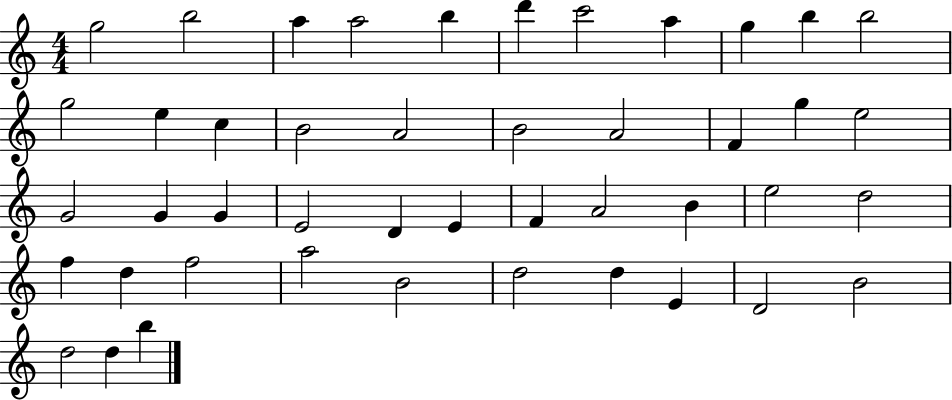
{
  \clef treble
  \numericTimeSignature
  \time 4/4
  \key c \major
  g''2 b''2 | a''4 a''2 b''4 | d'''4 c'''2 a''4 | g''4 b''4 b''2 | \break g''2 e''4 c''4 | b'2 a'2 | b'2 a'2 | f'4 g''4 e''2 | \break g'2 g'4 g'4 | e'2 d'4 e'4 | f'4 a'2 b'4 | e''2 d''2 | \break f''4 d''4 f''2 | a''2 b'2 | d''2 d''4 e'4 | d'2 b'2 | \break d''2 d''4 b''4 | \bar "|."
}